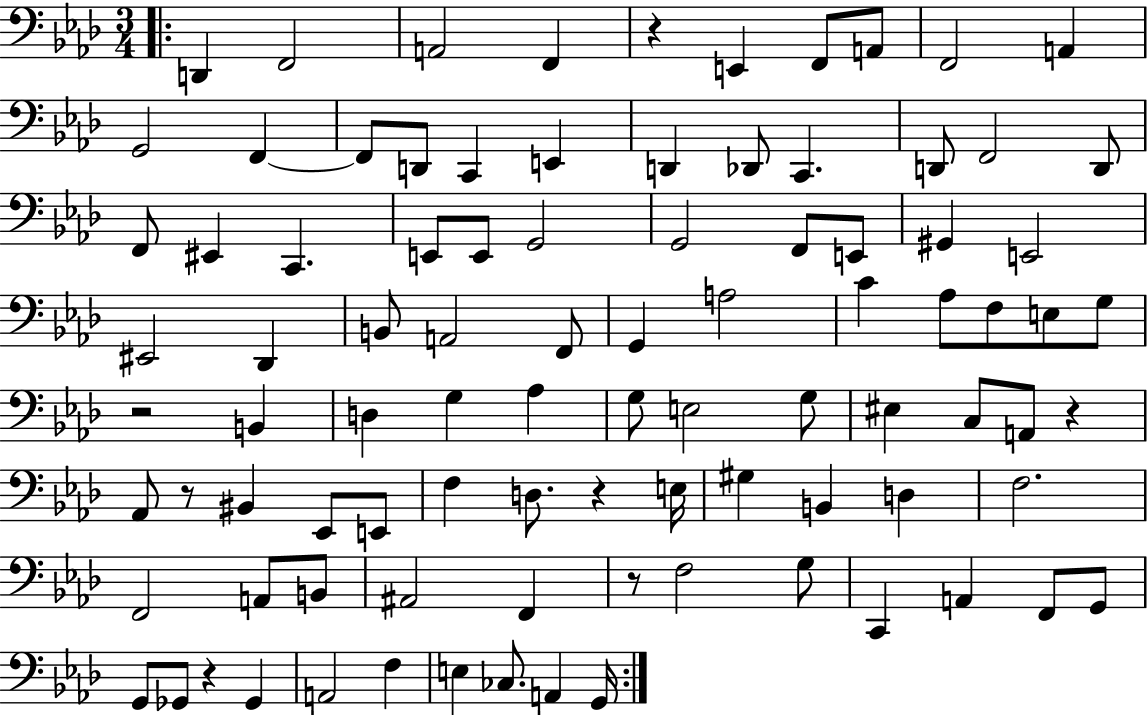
{
  \clef bass
  \numericTimeSignature
  \time 3/4
  \key aes \major
  \repeat volta 2 { \bar ".|:" d,4 f,2 | a,2 f,4 | r4 e,4 f,8 a,8 | f,2 a,4 | \break g,2 f,4~ | f,8 d,8 c,4 e,4 | d,4 des,8 c,4. | d,8 f,2 d,8 | \break f,8 eis,4 c,4. | e,8 e,8 g,2 | g,2 f,8 e,8 | gis,4 e,2 | \break eis,2 des,4 | b,8 a,2 f,8 | g,4 a2 | c'4 aes8 f8 e8 g8 | \break r2 b,4 | d4 g4 aes4 | g8 e2 g8 | eis4 c8 a,8 r4 | \break aes,8 r8 bis,4 ees,8 e,8 | f4 d8. r4 e16 | gis4 b,4 d4 | f2. | \break f,2 a,8 b,8 | ais,2 f,4 | r8 f2 g8 | c,4 a,4 f,8 g,8 | \break g,8 ges,8 r4 ges,4 | a,2 f4 | e4 ces8. a,4 g,16 | }
}